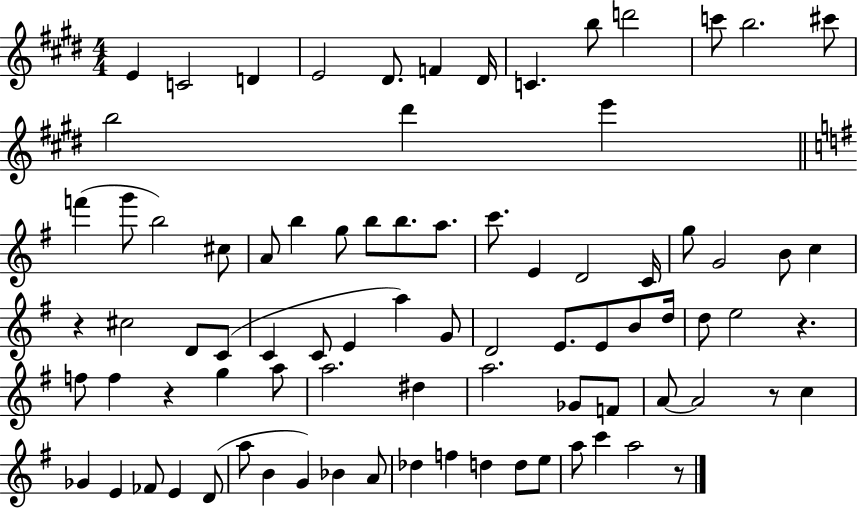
X:1
T:
M:4/4
L:1/8
K:E
E2 =C4 =D2 | E4 D3/2 =F2 D/2 | =C3 b =d'4 | =c' b6 ^c' |
b4 d'2 e'2 ||
K:G
(=f'2 g' b4) ^c | A b2 g b b3/2 a3/2 | c'3/2 E2 D4 C/2 | g G4 B c2 |
z2 ^c4 D (=C | C2 C E2 a2) G | D4 E3/2 E B d/2 | d e4 z3 |
=f =f2 z2 g2 a | a6 ^d2 | a6 _G =F | A- A4 z c2 |
_G2 E2 _F E2 (D | a B2 G2) _B2 A | _d2 =f2 =d2 =d e | a c'2 a4 z |]